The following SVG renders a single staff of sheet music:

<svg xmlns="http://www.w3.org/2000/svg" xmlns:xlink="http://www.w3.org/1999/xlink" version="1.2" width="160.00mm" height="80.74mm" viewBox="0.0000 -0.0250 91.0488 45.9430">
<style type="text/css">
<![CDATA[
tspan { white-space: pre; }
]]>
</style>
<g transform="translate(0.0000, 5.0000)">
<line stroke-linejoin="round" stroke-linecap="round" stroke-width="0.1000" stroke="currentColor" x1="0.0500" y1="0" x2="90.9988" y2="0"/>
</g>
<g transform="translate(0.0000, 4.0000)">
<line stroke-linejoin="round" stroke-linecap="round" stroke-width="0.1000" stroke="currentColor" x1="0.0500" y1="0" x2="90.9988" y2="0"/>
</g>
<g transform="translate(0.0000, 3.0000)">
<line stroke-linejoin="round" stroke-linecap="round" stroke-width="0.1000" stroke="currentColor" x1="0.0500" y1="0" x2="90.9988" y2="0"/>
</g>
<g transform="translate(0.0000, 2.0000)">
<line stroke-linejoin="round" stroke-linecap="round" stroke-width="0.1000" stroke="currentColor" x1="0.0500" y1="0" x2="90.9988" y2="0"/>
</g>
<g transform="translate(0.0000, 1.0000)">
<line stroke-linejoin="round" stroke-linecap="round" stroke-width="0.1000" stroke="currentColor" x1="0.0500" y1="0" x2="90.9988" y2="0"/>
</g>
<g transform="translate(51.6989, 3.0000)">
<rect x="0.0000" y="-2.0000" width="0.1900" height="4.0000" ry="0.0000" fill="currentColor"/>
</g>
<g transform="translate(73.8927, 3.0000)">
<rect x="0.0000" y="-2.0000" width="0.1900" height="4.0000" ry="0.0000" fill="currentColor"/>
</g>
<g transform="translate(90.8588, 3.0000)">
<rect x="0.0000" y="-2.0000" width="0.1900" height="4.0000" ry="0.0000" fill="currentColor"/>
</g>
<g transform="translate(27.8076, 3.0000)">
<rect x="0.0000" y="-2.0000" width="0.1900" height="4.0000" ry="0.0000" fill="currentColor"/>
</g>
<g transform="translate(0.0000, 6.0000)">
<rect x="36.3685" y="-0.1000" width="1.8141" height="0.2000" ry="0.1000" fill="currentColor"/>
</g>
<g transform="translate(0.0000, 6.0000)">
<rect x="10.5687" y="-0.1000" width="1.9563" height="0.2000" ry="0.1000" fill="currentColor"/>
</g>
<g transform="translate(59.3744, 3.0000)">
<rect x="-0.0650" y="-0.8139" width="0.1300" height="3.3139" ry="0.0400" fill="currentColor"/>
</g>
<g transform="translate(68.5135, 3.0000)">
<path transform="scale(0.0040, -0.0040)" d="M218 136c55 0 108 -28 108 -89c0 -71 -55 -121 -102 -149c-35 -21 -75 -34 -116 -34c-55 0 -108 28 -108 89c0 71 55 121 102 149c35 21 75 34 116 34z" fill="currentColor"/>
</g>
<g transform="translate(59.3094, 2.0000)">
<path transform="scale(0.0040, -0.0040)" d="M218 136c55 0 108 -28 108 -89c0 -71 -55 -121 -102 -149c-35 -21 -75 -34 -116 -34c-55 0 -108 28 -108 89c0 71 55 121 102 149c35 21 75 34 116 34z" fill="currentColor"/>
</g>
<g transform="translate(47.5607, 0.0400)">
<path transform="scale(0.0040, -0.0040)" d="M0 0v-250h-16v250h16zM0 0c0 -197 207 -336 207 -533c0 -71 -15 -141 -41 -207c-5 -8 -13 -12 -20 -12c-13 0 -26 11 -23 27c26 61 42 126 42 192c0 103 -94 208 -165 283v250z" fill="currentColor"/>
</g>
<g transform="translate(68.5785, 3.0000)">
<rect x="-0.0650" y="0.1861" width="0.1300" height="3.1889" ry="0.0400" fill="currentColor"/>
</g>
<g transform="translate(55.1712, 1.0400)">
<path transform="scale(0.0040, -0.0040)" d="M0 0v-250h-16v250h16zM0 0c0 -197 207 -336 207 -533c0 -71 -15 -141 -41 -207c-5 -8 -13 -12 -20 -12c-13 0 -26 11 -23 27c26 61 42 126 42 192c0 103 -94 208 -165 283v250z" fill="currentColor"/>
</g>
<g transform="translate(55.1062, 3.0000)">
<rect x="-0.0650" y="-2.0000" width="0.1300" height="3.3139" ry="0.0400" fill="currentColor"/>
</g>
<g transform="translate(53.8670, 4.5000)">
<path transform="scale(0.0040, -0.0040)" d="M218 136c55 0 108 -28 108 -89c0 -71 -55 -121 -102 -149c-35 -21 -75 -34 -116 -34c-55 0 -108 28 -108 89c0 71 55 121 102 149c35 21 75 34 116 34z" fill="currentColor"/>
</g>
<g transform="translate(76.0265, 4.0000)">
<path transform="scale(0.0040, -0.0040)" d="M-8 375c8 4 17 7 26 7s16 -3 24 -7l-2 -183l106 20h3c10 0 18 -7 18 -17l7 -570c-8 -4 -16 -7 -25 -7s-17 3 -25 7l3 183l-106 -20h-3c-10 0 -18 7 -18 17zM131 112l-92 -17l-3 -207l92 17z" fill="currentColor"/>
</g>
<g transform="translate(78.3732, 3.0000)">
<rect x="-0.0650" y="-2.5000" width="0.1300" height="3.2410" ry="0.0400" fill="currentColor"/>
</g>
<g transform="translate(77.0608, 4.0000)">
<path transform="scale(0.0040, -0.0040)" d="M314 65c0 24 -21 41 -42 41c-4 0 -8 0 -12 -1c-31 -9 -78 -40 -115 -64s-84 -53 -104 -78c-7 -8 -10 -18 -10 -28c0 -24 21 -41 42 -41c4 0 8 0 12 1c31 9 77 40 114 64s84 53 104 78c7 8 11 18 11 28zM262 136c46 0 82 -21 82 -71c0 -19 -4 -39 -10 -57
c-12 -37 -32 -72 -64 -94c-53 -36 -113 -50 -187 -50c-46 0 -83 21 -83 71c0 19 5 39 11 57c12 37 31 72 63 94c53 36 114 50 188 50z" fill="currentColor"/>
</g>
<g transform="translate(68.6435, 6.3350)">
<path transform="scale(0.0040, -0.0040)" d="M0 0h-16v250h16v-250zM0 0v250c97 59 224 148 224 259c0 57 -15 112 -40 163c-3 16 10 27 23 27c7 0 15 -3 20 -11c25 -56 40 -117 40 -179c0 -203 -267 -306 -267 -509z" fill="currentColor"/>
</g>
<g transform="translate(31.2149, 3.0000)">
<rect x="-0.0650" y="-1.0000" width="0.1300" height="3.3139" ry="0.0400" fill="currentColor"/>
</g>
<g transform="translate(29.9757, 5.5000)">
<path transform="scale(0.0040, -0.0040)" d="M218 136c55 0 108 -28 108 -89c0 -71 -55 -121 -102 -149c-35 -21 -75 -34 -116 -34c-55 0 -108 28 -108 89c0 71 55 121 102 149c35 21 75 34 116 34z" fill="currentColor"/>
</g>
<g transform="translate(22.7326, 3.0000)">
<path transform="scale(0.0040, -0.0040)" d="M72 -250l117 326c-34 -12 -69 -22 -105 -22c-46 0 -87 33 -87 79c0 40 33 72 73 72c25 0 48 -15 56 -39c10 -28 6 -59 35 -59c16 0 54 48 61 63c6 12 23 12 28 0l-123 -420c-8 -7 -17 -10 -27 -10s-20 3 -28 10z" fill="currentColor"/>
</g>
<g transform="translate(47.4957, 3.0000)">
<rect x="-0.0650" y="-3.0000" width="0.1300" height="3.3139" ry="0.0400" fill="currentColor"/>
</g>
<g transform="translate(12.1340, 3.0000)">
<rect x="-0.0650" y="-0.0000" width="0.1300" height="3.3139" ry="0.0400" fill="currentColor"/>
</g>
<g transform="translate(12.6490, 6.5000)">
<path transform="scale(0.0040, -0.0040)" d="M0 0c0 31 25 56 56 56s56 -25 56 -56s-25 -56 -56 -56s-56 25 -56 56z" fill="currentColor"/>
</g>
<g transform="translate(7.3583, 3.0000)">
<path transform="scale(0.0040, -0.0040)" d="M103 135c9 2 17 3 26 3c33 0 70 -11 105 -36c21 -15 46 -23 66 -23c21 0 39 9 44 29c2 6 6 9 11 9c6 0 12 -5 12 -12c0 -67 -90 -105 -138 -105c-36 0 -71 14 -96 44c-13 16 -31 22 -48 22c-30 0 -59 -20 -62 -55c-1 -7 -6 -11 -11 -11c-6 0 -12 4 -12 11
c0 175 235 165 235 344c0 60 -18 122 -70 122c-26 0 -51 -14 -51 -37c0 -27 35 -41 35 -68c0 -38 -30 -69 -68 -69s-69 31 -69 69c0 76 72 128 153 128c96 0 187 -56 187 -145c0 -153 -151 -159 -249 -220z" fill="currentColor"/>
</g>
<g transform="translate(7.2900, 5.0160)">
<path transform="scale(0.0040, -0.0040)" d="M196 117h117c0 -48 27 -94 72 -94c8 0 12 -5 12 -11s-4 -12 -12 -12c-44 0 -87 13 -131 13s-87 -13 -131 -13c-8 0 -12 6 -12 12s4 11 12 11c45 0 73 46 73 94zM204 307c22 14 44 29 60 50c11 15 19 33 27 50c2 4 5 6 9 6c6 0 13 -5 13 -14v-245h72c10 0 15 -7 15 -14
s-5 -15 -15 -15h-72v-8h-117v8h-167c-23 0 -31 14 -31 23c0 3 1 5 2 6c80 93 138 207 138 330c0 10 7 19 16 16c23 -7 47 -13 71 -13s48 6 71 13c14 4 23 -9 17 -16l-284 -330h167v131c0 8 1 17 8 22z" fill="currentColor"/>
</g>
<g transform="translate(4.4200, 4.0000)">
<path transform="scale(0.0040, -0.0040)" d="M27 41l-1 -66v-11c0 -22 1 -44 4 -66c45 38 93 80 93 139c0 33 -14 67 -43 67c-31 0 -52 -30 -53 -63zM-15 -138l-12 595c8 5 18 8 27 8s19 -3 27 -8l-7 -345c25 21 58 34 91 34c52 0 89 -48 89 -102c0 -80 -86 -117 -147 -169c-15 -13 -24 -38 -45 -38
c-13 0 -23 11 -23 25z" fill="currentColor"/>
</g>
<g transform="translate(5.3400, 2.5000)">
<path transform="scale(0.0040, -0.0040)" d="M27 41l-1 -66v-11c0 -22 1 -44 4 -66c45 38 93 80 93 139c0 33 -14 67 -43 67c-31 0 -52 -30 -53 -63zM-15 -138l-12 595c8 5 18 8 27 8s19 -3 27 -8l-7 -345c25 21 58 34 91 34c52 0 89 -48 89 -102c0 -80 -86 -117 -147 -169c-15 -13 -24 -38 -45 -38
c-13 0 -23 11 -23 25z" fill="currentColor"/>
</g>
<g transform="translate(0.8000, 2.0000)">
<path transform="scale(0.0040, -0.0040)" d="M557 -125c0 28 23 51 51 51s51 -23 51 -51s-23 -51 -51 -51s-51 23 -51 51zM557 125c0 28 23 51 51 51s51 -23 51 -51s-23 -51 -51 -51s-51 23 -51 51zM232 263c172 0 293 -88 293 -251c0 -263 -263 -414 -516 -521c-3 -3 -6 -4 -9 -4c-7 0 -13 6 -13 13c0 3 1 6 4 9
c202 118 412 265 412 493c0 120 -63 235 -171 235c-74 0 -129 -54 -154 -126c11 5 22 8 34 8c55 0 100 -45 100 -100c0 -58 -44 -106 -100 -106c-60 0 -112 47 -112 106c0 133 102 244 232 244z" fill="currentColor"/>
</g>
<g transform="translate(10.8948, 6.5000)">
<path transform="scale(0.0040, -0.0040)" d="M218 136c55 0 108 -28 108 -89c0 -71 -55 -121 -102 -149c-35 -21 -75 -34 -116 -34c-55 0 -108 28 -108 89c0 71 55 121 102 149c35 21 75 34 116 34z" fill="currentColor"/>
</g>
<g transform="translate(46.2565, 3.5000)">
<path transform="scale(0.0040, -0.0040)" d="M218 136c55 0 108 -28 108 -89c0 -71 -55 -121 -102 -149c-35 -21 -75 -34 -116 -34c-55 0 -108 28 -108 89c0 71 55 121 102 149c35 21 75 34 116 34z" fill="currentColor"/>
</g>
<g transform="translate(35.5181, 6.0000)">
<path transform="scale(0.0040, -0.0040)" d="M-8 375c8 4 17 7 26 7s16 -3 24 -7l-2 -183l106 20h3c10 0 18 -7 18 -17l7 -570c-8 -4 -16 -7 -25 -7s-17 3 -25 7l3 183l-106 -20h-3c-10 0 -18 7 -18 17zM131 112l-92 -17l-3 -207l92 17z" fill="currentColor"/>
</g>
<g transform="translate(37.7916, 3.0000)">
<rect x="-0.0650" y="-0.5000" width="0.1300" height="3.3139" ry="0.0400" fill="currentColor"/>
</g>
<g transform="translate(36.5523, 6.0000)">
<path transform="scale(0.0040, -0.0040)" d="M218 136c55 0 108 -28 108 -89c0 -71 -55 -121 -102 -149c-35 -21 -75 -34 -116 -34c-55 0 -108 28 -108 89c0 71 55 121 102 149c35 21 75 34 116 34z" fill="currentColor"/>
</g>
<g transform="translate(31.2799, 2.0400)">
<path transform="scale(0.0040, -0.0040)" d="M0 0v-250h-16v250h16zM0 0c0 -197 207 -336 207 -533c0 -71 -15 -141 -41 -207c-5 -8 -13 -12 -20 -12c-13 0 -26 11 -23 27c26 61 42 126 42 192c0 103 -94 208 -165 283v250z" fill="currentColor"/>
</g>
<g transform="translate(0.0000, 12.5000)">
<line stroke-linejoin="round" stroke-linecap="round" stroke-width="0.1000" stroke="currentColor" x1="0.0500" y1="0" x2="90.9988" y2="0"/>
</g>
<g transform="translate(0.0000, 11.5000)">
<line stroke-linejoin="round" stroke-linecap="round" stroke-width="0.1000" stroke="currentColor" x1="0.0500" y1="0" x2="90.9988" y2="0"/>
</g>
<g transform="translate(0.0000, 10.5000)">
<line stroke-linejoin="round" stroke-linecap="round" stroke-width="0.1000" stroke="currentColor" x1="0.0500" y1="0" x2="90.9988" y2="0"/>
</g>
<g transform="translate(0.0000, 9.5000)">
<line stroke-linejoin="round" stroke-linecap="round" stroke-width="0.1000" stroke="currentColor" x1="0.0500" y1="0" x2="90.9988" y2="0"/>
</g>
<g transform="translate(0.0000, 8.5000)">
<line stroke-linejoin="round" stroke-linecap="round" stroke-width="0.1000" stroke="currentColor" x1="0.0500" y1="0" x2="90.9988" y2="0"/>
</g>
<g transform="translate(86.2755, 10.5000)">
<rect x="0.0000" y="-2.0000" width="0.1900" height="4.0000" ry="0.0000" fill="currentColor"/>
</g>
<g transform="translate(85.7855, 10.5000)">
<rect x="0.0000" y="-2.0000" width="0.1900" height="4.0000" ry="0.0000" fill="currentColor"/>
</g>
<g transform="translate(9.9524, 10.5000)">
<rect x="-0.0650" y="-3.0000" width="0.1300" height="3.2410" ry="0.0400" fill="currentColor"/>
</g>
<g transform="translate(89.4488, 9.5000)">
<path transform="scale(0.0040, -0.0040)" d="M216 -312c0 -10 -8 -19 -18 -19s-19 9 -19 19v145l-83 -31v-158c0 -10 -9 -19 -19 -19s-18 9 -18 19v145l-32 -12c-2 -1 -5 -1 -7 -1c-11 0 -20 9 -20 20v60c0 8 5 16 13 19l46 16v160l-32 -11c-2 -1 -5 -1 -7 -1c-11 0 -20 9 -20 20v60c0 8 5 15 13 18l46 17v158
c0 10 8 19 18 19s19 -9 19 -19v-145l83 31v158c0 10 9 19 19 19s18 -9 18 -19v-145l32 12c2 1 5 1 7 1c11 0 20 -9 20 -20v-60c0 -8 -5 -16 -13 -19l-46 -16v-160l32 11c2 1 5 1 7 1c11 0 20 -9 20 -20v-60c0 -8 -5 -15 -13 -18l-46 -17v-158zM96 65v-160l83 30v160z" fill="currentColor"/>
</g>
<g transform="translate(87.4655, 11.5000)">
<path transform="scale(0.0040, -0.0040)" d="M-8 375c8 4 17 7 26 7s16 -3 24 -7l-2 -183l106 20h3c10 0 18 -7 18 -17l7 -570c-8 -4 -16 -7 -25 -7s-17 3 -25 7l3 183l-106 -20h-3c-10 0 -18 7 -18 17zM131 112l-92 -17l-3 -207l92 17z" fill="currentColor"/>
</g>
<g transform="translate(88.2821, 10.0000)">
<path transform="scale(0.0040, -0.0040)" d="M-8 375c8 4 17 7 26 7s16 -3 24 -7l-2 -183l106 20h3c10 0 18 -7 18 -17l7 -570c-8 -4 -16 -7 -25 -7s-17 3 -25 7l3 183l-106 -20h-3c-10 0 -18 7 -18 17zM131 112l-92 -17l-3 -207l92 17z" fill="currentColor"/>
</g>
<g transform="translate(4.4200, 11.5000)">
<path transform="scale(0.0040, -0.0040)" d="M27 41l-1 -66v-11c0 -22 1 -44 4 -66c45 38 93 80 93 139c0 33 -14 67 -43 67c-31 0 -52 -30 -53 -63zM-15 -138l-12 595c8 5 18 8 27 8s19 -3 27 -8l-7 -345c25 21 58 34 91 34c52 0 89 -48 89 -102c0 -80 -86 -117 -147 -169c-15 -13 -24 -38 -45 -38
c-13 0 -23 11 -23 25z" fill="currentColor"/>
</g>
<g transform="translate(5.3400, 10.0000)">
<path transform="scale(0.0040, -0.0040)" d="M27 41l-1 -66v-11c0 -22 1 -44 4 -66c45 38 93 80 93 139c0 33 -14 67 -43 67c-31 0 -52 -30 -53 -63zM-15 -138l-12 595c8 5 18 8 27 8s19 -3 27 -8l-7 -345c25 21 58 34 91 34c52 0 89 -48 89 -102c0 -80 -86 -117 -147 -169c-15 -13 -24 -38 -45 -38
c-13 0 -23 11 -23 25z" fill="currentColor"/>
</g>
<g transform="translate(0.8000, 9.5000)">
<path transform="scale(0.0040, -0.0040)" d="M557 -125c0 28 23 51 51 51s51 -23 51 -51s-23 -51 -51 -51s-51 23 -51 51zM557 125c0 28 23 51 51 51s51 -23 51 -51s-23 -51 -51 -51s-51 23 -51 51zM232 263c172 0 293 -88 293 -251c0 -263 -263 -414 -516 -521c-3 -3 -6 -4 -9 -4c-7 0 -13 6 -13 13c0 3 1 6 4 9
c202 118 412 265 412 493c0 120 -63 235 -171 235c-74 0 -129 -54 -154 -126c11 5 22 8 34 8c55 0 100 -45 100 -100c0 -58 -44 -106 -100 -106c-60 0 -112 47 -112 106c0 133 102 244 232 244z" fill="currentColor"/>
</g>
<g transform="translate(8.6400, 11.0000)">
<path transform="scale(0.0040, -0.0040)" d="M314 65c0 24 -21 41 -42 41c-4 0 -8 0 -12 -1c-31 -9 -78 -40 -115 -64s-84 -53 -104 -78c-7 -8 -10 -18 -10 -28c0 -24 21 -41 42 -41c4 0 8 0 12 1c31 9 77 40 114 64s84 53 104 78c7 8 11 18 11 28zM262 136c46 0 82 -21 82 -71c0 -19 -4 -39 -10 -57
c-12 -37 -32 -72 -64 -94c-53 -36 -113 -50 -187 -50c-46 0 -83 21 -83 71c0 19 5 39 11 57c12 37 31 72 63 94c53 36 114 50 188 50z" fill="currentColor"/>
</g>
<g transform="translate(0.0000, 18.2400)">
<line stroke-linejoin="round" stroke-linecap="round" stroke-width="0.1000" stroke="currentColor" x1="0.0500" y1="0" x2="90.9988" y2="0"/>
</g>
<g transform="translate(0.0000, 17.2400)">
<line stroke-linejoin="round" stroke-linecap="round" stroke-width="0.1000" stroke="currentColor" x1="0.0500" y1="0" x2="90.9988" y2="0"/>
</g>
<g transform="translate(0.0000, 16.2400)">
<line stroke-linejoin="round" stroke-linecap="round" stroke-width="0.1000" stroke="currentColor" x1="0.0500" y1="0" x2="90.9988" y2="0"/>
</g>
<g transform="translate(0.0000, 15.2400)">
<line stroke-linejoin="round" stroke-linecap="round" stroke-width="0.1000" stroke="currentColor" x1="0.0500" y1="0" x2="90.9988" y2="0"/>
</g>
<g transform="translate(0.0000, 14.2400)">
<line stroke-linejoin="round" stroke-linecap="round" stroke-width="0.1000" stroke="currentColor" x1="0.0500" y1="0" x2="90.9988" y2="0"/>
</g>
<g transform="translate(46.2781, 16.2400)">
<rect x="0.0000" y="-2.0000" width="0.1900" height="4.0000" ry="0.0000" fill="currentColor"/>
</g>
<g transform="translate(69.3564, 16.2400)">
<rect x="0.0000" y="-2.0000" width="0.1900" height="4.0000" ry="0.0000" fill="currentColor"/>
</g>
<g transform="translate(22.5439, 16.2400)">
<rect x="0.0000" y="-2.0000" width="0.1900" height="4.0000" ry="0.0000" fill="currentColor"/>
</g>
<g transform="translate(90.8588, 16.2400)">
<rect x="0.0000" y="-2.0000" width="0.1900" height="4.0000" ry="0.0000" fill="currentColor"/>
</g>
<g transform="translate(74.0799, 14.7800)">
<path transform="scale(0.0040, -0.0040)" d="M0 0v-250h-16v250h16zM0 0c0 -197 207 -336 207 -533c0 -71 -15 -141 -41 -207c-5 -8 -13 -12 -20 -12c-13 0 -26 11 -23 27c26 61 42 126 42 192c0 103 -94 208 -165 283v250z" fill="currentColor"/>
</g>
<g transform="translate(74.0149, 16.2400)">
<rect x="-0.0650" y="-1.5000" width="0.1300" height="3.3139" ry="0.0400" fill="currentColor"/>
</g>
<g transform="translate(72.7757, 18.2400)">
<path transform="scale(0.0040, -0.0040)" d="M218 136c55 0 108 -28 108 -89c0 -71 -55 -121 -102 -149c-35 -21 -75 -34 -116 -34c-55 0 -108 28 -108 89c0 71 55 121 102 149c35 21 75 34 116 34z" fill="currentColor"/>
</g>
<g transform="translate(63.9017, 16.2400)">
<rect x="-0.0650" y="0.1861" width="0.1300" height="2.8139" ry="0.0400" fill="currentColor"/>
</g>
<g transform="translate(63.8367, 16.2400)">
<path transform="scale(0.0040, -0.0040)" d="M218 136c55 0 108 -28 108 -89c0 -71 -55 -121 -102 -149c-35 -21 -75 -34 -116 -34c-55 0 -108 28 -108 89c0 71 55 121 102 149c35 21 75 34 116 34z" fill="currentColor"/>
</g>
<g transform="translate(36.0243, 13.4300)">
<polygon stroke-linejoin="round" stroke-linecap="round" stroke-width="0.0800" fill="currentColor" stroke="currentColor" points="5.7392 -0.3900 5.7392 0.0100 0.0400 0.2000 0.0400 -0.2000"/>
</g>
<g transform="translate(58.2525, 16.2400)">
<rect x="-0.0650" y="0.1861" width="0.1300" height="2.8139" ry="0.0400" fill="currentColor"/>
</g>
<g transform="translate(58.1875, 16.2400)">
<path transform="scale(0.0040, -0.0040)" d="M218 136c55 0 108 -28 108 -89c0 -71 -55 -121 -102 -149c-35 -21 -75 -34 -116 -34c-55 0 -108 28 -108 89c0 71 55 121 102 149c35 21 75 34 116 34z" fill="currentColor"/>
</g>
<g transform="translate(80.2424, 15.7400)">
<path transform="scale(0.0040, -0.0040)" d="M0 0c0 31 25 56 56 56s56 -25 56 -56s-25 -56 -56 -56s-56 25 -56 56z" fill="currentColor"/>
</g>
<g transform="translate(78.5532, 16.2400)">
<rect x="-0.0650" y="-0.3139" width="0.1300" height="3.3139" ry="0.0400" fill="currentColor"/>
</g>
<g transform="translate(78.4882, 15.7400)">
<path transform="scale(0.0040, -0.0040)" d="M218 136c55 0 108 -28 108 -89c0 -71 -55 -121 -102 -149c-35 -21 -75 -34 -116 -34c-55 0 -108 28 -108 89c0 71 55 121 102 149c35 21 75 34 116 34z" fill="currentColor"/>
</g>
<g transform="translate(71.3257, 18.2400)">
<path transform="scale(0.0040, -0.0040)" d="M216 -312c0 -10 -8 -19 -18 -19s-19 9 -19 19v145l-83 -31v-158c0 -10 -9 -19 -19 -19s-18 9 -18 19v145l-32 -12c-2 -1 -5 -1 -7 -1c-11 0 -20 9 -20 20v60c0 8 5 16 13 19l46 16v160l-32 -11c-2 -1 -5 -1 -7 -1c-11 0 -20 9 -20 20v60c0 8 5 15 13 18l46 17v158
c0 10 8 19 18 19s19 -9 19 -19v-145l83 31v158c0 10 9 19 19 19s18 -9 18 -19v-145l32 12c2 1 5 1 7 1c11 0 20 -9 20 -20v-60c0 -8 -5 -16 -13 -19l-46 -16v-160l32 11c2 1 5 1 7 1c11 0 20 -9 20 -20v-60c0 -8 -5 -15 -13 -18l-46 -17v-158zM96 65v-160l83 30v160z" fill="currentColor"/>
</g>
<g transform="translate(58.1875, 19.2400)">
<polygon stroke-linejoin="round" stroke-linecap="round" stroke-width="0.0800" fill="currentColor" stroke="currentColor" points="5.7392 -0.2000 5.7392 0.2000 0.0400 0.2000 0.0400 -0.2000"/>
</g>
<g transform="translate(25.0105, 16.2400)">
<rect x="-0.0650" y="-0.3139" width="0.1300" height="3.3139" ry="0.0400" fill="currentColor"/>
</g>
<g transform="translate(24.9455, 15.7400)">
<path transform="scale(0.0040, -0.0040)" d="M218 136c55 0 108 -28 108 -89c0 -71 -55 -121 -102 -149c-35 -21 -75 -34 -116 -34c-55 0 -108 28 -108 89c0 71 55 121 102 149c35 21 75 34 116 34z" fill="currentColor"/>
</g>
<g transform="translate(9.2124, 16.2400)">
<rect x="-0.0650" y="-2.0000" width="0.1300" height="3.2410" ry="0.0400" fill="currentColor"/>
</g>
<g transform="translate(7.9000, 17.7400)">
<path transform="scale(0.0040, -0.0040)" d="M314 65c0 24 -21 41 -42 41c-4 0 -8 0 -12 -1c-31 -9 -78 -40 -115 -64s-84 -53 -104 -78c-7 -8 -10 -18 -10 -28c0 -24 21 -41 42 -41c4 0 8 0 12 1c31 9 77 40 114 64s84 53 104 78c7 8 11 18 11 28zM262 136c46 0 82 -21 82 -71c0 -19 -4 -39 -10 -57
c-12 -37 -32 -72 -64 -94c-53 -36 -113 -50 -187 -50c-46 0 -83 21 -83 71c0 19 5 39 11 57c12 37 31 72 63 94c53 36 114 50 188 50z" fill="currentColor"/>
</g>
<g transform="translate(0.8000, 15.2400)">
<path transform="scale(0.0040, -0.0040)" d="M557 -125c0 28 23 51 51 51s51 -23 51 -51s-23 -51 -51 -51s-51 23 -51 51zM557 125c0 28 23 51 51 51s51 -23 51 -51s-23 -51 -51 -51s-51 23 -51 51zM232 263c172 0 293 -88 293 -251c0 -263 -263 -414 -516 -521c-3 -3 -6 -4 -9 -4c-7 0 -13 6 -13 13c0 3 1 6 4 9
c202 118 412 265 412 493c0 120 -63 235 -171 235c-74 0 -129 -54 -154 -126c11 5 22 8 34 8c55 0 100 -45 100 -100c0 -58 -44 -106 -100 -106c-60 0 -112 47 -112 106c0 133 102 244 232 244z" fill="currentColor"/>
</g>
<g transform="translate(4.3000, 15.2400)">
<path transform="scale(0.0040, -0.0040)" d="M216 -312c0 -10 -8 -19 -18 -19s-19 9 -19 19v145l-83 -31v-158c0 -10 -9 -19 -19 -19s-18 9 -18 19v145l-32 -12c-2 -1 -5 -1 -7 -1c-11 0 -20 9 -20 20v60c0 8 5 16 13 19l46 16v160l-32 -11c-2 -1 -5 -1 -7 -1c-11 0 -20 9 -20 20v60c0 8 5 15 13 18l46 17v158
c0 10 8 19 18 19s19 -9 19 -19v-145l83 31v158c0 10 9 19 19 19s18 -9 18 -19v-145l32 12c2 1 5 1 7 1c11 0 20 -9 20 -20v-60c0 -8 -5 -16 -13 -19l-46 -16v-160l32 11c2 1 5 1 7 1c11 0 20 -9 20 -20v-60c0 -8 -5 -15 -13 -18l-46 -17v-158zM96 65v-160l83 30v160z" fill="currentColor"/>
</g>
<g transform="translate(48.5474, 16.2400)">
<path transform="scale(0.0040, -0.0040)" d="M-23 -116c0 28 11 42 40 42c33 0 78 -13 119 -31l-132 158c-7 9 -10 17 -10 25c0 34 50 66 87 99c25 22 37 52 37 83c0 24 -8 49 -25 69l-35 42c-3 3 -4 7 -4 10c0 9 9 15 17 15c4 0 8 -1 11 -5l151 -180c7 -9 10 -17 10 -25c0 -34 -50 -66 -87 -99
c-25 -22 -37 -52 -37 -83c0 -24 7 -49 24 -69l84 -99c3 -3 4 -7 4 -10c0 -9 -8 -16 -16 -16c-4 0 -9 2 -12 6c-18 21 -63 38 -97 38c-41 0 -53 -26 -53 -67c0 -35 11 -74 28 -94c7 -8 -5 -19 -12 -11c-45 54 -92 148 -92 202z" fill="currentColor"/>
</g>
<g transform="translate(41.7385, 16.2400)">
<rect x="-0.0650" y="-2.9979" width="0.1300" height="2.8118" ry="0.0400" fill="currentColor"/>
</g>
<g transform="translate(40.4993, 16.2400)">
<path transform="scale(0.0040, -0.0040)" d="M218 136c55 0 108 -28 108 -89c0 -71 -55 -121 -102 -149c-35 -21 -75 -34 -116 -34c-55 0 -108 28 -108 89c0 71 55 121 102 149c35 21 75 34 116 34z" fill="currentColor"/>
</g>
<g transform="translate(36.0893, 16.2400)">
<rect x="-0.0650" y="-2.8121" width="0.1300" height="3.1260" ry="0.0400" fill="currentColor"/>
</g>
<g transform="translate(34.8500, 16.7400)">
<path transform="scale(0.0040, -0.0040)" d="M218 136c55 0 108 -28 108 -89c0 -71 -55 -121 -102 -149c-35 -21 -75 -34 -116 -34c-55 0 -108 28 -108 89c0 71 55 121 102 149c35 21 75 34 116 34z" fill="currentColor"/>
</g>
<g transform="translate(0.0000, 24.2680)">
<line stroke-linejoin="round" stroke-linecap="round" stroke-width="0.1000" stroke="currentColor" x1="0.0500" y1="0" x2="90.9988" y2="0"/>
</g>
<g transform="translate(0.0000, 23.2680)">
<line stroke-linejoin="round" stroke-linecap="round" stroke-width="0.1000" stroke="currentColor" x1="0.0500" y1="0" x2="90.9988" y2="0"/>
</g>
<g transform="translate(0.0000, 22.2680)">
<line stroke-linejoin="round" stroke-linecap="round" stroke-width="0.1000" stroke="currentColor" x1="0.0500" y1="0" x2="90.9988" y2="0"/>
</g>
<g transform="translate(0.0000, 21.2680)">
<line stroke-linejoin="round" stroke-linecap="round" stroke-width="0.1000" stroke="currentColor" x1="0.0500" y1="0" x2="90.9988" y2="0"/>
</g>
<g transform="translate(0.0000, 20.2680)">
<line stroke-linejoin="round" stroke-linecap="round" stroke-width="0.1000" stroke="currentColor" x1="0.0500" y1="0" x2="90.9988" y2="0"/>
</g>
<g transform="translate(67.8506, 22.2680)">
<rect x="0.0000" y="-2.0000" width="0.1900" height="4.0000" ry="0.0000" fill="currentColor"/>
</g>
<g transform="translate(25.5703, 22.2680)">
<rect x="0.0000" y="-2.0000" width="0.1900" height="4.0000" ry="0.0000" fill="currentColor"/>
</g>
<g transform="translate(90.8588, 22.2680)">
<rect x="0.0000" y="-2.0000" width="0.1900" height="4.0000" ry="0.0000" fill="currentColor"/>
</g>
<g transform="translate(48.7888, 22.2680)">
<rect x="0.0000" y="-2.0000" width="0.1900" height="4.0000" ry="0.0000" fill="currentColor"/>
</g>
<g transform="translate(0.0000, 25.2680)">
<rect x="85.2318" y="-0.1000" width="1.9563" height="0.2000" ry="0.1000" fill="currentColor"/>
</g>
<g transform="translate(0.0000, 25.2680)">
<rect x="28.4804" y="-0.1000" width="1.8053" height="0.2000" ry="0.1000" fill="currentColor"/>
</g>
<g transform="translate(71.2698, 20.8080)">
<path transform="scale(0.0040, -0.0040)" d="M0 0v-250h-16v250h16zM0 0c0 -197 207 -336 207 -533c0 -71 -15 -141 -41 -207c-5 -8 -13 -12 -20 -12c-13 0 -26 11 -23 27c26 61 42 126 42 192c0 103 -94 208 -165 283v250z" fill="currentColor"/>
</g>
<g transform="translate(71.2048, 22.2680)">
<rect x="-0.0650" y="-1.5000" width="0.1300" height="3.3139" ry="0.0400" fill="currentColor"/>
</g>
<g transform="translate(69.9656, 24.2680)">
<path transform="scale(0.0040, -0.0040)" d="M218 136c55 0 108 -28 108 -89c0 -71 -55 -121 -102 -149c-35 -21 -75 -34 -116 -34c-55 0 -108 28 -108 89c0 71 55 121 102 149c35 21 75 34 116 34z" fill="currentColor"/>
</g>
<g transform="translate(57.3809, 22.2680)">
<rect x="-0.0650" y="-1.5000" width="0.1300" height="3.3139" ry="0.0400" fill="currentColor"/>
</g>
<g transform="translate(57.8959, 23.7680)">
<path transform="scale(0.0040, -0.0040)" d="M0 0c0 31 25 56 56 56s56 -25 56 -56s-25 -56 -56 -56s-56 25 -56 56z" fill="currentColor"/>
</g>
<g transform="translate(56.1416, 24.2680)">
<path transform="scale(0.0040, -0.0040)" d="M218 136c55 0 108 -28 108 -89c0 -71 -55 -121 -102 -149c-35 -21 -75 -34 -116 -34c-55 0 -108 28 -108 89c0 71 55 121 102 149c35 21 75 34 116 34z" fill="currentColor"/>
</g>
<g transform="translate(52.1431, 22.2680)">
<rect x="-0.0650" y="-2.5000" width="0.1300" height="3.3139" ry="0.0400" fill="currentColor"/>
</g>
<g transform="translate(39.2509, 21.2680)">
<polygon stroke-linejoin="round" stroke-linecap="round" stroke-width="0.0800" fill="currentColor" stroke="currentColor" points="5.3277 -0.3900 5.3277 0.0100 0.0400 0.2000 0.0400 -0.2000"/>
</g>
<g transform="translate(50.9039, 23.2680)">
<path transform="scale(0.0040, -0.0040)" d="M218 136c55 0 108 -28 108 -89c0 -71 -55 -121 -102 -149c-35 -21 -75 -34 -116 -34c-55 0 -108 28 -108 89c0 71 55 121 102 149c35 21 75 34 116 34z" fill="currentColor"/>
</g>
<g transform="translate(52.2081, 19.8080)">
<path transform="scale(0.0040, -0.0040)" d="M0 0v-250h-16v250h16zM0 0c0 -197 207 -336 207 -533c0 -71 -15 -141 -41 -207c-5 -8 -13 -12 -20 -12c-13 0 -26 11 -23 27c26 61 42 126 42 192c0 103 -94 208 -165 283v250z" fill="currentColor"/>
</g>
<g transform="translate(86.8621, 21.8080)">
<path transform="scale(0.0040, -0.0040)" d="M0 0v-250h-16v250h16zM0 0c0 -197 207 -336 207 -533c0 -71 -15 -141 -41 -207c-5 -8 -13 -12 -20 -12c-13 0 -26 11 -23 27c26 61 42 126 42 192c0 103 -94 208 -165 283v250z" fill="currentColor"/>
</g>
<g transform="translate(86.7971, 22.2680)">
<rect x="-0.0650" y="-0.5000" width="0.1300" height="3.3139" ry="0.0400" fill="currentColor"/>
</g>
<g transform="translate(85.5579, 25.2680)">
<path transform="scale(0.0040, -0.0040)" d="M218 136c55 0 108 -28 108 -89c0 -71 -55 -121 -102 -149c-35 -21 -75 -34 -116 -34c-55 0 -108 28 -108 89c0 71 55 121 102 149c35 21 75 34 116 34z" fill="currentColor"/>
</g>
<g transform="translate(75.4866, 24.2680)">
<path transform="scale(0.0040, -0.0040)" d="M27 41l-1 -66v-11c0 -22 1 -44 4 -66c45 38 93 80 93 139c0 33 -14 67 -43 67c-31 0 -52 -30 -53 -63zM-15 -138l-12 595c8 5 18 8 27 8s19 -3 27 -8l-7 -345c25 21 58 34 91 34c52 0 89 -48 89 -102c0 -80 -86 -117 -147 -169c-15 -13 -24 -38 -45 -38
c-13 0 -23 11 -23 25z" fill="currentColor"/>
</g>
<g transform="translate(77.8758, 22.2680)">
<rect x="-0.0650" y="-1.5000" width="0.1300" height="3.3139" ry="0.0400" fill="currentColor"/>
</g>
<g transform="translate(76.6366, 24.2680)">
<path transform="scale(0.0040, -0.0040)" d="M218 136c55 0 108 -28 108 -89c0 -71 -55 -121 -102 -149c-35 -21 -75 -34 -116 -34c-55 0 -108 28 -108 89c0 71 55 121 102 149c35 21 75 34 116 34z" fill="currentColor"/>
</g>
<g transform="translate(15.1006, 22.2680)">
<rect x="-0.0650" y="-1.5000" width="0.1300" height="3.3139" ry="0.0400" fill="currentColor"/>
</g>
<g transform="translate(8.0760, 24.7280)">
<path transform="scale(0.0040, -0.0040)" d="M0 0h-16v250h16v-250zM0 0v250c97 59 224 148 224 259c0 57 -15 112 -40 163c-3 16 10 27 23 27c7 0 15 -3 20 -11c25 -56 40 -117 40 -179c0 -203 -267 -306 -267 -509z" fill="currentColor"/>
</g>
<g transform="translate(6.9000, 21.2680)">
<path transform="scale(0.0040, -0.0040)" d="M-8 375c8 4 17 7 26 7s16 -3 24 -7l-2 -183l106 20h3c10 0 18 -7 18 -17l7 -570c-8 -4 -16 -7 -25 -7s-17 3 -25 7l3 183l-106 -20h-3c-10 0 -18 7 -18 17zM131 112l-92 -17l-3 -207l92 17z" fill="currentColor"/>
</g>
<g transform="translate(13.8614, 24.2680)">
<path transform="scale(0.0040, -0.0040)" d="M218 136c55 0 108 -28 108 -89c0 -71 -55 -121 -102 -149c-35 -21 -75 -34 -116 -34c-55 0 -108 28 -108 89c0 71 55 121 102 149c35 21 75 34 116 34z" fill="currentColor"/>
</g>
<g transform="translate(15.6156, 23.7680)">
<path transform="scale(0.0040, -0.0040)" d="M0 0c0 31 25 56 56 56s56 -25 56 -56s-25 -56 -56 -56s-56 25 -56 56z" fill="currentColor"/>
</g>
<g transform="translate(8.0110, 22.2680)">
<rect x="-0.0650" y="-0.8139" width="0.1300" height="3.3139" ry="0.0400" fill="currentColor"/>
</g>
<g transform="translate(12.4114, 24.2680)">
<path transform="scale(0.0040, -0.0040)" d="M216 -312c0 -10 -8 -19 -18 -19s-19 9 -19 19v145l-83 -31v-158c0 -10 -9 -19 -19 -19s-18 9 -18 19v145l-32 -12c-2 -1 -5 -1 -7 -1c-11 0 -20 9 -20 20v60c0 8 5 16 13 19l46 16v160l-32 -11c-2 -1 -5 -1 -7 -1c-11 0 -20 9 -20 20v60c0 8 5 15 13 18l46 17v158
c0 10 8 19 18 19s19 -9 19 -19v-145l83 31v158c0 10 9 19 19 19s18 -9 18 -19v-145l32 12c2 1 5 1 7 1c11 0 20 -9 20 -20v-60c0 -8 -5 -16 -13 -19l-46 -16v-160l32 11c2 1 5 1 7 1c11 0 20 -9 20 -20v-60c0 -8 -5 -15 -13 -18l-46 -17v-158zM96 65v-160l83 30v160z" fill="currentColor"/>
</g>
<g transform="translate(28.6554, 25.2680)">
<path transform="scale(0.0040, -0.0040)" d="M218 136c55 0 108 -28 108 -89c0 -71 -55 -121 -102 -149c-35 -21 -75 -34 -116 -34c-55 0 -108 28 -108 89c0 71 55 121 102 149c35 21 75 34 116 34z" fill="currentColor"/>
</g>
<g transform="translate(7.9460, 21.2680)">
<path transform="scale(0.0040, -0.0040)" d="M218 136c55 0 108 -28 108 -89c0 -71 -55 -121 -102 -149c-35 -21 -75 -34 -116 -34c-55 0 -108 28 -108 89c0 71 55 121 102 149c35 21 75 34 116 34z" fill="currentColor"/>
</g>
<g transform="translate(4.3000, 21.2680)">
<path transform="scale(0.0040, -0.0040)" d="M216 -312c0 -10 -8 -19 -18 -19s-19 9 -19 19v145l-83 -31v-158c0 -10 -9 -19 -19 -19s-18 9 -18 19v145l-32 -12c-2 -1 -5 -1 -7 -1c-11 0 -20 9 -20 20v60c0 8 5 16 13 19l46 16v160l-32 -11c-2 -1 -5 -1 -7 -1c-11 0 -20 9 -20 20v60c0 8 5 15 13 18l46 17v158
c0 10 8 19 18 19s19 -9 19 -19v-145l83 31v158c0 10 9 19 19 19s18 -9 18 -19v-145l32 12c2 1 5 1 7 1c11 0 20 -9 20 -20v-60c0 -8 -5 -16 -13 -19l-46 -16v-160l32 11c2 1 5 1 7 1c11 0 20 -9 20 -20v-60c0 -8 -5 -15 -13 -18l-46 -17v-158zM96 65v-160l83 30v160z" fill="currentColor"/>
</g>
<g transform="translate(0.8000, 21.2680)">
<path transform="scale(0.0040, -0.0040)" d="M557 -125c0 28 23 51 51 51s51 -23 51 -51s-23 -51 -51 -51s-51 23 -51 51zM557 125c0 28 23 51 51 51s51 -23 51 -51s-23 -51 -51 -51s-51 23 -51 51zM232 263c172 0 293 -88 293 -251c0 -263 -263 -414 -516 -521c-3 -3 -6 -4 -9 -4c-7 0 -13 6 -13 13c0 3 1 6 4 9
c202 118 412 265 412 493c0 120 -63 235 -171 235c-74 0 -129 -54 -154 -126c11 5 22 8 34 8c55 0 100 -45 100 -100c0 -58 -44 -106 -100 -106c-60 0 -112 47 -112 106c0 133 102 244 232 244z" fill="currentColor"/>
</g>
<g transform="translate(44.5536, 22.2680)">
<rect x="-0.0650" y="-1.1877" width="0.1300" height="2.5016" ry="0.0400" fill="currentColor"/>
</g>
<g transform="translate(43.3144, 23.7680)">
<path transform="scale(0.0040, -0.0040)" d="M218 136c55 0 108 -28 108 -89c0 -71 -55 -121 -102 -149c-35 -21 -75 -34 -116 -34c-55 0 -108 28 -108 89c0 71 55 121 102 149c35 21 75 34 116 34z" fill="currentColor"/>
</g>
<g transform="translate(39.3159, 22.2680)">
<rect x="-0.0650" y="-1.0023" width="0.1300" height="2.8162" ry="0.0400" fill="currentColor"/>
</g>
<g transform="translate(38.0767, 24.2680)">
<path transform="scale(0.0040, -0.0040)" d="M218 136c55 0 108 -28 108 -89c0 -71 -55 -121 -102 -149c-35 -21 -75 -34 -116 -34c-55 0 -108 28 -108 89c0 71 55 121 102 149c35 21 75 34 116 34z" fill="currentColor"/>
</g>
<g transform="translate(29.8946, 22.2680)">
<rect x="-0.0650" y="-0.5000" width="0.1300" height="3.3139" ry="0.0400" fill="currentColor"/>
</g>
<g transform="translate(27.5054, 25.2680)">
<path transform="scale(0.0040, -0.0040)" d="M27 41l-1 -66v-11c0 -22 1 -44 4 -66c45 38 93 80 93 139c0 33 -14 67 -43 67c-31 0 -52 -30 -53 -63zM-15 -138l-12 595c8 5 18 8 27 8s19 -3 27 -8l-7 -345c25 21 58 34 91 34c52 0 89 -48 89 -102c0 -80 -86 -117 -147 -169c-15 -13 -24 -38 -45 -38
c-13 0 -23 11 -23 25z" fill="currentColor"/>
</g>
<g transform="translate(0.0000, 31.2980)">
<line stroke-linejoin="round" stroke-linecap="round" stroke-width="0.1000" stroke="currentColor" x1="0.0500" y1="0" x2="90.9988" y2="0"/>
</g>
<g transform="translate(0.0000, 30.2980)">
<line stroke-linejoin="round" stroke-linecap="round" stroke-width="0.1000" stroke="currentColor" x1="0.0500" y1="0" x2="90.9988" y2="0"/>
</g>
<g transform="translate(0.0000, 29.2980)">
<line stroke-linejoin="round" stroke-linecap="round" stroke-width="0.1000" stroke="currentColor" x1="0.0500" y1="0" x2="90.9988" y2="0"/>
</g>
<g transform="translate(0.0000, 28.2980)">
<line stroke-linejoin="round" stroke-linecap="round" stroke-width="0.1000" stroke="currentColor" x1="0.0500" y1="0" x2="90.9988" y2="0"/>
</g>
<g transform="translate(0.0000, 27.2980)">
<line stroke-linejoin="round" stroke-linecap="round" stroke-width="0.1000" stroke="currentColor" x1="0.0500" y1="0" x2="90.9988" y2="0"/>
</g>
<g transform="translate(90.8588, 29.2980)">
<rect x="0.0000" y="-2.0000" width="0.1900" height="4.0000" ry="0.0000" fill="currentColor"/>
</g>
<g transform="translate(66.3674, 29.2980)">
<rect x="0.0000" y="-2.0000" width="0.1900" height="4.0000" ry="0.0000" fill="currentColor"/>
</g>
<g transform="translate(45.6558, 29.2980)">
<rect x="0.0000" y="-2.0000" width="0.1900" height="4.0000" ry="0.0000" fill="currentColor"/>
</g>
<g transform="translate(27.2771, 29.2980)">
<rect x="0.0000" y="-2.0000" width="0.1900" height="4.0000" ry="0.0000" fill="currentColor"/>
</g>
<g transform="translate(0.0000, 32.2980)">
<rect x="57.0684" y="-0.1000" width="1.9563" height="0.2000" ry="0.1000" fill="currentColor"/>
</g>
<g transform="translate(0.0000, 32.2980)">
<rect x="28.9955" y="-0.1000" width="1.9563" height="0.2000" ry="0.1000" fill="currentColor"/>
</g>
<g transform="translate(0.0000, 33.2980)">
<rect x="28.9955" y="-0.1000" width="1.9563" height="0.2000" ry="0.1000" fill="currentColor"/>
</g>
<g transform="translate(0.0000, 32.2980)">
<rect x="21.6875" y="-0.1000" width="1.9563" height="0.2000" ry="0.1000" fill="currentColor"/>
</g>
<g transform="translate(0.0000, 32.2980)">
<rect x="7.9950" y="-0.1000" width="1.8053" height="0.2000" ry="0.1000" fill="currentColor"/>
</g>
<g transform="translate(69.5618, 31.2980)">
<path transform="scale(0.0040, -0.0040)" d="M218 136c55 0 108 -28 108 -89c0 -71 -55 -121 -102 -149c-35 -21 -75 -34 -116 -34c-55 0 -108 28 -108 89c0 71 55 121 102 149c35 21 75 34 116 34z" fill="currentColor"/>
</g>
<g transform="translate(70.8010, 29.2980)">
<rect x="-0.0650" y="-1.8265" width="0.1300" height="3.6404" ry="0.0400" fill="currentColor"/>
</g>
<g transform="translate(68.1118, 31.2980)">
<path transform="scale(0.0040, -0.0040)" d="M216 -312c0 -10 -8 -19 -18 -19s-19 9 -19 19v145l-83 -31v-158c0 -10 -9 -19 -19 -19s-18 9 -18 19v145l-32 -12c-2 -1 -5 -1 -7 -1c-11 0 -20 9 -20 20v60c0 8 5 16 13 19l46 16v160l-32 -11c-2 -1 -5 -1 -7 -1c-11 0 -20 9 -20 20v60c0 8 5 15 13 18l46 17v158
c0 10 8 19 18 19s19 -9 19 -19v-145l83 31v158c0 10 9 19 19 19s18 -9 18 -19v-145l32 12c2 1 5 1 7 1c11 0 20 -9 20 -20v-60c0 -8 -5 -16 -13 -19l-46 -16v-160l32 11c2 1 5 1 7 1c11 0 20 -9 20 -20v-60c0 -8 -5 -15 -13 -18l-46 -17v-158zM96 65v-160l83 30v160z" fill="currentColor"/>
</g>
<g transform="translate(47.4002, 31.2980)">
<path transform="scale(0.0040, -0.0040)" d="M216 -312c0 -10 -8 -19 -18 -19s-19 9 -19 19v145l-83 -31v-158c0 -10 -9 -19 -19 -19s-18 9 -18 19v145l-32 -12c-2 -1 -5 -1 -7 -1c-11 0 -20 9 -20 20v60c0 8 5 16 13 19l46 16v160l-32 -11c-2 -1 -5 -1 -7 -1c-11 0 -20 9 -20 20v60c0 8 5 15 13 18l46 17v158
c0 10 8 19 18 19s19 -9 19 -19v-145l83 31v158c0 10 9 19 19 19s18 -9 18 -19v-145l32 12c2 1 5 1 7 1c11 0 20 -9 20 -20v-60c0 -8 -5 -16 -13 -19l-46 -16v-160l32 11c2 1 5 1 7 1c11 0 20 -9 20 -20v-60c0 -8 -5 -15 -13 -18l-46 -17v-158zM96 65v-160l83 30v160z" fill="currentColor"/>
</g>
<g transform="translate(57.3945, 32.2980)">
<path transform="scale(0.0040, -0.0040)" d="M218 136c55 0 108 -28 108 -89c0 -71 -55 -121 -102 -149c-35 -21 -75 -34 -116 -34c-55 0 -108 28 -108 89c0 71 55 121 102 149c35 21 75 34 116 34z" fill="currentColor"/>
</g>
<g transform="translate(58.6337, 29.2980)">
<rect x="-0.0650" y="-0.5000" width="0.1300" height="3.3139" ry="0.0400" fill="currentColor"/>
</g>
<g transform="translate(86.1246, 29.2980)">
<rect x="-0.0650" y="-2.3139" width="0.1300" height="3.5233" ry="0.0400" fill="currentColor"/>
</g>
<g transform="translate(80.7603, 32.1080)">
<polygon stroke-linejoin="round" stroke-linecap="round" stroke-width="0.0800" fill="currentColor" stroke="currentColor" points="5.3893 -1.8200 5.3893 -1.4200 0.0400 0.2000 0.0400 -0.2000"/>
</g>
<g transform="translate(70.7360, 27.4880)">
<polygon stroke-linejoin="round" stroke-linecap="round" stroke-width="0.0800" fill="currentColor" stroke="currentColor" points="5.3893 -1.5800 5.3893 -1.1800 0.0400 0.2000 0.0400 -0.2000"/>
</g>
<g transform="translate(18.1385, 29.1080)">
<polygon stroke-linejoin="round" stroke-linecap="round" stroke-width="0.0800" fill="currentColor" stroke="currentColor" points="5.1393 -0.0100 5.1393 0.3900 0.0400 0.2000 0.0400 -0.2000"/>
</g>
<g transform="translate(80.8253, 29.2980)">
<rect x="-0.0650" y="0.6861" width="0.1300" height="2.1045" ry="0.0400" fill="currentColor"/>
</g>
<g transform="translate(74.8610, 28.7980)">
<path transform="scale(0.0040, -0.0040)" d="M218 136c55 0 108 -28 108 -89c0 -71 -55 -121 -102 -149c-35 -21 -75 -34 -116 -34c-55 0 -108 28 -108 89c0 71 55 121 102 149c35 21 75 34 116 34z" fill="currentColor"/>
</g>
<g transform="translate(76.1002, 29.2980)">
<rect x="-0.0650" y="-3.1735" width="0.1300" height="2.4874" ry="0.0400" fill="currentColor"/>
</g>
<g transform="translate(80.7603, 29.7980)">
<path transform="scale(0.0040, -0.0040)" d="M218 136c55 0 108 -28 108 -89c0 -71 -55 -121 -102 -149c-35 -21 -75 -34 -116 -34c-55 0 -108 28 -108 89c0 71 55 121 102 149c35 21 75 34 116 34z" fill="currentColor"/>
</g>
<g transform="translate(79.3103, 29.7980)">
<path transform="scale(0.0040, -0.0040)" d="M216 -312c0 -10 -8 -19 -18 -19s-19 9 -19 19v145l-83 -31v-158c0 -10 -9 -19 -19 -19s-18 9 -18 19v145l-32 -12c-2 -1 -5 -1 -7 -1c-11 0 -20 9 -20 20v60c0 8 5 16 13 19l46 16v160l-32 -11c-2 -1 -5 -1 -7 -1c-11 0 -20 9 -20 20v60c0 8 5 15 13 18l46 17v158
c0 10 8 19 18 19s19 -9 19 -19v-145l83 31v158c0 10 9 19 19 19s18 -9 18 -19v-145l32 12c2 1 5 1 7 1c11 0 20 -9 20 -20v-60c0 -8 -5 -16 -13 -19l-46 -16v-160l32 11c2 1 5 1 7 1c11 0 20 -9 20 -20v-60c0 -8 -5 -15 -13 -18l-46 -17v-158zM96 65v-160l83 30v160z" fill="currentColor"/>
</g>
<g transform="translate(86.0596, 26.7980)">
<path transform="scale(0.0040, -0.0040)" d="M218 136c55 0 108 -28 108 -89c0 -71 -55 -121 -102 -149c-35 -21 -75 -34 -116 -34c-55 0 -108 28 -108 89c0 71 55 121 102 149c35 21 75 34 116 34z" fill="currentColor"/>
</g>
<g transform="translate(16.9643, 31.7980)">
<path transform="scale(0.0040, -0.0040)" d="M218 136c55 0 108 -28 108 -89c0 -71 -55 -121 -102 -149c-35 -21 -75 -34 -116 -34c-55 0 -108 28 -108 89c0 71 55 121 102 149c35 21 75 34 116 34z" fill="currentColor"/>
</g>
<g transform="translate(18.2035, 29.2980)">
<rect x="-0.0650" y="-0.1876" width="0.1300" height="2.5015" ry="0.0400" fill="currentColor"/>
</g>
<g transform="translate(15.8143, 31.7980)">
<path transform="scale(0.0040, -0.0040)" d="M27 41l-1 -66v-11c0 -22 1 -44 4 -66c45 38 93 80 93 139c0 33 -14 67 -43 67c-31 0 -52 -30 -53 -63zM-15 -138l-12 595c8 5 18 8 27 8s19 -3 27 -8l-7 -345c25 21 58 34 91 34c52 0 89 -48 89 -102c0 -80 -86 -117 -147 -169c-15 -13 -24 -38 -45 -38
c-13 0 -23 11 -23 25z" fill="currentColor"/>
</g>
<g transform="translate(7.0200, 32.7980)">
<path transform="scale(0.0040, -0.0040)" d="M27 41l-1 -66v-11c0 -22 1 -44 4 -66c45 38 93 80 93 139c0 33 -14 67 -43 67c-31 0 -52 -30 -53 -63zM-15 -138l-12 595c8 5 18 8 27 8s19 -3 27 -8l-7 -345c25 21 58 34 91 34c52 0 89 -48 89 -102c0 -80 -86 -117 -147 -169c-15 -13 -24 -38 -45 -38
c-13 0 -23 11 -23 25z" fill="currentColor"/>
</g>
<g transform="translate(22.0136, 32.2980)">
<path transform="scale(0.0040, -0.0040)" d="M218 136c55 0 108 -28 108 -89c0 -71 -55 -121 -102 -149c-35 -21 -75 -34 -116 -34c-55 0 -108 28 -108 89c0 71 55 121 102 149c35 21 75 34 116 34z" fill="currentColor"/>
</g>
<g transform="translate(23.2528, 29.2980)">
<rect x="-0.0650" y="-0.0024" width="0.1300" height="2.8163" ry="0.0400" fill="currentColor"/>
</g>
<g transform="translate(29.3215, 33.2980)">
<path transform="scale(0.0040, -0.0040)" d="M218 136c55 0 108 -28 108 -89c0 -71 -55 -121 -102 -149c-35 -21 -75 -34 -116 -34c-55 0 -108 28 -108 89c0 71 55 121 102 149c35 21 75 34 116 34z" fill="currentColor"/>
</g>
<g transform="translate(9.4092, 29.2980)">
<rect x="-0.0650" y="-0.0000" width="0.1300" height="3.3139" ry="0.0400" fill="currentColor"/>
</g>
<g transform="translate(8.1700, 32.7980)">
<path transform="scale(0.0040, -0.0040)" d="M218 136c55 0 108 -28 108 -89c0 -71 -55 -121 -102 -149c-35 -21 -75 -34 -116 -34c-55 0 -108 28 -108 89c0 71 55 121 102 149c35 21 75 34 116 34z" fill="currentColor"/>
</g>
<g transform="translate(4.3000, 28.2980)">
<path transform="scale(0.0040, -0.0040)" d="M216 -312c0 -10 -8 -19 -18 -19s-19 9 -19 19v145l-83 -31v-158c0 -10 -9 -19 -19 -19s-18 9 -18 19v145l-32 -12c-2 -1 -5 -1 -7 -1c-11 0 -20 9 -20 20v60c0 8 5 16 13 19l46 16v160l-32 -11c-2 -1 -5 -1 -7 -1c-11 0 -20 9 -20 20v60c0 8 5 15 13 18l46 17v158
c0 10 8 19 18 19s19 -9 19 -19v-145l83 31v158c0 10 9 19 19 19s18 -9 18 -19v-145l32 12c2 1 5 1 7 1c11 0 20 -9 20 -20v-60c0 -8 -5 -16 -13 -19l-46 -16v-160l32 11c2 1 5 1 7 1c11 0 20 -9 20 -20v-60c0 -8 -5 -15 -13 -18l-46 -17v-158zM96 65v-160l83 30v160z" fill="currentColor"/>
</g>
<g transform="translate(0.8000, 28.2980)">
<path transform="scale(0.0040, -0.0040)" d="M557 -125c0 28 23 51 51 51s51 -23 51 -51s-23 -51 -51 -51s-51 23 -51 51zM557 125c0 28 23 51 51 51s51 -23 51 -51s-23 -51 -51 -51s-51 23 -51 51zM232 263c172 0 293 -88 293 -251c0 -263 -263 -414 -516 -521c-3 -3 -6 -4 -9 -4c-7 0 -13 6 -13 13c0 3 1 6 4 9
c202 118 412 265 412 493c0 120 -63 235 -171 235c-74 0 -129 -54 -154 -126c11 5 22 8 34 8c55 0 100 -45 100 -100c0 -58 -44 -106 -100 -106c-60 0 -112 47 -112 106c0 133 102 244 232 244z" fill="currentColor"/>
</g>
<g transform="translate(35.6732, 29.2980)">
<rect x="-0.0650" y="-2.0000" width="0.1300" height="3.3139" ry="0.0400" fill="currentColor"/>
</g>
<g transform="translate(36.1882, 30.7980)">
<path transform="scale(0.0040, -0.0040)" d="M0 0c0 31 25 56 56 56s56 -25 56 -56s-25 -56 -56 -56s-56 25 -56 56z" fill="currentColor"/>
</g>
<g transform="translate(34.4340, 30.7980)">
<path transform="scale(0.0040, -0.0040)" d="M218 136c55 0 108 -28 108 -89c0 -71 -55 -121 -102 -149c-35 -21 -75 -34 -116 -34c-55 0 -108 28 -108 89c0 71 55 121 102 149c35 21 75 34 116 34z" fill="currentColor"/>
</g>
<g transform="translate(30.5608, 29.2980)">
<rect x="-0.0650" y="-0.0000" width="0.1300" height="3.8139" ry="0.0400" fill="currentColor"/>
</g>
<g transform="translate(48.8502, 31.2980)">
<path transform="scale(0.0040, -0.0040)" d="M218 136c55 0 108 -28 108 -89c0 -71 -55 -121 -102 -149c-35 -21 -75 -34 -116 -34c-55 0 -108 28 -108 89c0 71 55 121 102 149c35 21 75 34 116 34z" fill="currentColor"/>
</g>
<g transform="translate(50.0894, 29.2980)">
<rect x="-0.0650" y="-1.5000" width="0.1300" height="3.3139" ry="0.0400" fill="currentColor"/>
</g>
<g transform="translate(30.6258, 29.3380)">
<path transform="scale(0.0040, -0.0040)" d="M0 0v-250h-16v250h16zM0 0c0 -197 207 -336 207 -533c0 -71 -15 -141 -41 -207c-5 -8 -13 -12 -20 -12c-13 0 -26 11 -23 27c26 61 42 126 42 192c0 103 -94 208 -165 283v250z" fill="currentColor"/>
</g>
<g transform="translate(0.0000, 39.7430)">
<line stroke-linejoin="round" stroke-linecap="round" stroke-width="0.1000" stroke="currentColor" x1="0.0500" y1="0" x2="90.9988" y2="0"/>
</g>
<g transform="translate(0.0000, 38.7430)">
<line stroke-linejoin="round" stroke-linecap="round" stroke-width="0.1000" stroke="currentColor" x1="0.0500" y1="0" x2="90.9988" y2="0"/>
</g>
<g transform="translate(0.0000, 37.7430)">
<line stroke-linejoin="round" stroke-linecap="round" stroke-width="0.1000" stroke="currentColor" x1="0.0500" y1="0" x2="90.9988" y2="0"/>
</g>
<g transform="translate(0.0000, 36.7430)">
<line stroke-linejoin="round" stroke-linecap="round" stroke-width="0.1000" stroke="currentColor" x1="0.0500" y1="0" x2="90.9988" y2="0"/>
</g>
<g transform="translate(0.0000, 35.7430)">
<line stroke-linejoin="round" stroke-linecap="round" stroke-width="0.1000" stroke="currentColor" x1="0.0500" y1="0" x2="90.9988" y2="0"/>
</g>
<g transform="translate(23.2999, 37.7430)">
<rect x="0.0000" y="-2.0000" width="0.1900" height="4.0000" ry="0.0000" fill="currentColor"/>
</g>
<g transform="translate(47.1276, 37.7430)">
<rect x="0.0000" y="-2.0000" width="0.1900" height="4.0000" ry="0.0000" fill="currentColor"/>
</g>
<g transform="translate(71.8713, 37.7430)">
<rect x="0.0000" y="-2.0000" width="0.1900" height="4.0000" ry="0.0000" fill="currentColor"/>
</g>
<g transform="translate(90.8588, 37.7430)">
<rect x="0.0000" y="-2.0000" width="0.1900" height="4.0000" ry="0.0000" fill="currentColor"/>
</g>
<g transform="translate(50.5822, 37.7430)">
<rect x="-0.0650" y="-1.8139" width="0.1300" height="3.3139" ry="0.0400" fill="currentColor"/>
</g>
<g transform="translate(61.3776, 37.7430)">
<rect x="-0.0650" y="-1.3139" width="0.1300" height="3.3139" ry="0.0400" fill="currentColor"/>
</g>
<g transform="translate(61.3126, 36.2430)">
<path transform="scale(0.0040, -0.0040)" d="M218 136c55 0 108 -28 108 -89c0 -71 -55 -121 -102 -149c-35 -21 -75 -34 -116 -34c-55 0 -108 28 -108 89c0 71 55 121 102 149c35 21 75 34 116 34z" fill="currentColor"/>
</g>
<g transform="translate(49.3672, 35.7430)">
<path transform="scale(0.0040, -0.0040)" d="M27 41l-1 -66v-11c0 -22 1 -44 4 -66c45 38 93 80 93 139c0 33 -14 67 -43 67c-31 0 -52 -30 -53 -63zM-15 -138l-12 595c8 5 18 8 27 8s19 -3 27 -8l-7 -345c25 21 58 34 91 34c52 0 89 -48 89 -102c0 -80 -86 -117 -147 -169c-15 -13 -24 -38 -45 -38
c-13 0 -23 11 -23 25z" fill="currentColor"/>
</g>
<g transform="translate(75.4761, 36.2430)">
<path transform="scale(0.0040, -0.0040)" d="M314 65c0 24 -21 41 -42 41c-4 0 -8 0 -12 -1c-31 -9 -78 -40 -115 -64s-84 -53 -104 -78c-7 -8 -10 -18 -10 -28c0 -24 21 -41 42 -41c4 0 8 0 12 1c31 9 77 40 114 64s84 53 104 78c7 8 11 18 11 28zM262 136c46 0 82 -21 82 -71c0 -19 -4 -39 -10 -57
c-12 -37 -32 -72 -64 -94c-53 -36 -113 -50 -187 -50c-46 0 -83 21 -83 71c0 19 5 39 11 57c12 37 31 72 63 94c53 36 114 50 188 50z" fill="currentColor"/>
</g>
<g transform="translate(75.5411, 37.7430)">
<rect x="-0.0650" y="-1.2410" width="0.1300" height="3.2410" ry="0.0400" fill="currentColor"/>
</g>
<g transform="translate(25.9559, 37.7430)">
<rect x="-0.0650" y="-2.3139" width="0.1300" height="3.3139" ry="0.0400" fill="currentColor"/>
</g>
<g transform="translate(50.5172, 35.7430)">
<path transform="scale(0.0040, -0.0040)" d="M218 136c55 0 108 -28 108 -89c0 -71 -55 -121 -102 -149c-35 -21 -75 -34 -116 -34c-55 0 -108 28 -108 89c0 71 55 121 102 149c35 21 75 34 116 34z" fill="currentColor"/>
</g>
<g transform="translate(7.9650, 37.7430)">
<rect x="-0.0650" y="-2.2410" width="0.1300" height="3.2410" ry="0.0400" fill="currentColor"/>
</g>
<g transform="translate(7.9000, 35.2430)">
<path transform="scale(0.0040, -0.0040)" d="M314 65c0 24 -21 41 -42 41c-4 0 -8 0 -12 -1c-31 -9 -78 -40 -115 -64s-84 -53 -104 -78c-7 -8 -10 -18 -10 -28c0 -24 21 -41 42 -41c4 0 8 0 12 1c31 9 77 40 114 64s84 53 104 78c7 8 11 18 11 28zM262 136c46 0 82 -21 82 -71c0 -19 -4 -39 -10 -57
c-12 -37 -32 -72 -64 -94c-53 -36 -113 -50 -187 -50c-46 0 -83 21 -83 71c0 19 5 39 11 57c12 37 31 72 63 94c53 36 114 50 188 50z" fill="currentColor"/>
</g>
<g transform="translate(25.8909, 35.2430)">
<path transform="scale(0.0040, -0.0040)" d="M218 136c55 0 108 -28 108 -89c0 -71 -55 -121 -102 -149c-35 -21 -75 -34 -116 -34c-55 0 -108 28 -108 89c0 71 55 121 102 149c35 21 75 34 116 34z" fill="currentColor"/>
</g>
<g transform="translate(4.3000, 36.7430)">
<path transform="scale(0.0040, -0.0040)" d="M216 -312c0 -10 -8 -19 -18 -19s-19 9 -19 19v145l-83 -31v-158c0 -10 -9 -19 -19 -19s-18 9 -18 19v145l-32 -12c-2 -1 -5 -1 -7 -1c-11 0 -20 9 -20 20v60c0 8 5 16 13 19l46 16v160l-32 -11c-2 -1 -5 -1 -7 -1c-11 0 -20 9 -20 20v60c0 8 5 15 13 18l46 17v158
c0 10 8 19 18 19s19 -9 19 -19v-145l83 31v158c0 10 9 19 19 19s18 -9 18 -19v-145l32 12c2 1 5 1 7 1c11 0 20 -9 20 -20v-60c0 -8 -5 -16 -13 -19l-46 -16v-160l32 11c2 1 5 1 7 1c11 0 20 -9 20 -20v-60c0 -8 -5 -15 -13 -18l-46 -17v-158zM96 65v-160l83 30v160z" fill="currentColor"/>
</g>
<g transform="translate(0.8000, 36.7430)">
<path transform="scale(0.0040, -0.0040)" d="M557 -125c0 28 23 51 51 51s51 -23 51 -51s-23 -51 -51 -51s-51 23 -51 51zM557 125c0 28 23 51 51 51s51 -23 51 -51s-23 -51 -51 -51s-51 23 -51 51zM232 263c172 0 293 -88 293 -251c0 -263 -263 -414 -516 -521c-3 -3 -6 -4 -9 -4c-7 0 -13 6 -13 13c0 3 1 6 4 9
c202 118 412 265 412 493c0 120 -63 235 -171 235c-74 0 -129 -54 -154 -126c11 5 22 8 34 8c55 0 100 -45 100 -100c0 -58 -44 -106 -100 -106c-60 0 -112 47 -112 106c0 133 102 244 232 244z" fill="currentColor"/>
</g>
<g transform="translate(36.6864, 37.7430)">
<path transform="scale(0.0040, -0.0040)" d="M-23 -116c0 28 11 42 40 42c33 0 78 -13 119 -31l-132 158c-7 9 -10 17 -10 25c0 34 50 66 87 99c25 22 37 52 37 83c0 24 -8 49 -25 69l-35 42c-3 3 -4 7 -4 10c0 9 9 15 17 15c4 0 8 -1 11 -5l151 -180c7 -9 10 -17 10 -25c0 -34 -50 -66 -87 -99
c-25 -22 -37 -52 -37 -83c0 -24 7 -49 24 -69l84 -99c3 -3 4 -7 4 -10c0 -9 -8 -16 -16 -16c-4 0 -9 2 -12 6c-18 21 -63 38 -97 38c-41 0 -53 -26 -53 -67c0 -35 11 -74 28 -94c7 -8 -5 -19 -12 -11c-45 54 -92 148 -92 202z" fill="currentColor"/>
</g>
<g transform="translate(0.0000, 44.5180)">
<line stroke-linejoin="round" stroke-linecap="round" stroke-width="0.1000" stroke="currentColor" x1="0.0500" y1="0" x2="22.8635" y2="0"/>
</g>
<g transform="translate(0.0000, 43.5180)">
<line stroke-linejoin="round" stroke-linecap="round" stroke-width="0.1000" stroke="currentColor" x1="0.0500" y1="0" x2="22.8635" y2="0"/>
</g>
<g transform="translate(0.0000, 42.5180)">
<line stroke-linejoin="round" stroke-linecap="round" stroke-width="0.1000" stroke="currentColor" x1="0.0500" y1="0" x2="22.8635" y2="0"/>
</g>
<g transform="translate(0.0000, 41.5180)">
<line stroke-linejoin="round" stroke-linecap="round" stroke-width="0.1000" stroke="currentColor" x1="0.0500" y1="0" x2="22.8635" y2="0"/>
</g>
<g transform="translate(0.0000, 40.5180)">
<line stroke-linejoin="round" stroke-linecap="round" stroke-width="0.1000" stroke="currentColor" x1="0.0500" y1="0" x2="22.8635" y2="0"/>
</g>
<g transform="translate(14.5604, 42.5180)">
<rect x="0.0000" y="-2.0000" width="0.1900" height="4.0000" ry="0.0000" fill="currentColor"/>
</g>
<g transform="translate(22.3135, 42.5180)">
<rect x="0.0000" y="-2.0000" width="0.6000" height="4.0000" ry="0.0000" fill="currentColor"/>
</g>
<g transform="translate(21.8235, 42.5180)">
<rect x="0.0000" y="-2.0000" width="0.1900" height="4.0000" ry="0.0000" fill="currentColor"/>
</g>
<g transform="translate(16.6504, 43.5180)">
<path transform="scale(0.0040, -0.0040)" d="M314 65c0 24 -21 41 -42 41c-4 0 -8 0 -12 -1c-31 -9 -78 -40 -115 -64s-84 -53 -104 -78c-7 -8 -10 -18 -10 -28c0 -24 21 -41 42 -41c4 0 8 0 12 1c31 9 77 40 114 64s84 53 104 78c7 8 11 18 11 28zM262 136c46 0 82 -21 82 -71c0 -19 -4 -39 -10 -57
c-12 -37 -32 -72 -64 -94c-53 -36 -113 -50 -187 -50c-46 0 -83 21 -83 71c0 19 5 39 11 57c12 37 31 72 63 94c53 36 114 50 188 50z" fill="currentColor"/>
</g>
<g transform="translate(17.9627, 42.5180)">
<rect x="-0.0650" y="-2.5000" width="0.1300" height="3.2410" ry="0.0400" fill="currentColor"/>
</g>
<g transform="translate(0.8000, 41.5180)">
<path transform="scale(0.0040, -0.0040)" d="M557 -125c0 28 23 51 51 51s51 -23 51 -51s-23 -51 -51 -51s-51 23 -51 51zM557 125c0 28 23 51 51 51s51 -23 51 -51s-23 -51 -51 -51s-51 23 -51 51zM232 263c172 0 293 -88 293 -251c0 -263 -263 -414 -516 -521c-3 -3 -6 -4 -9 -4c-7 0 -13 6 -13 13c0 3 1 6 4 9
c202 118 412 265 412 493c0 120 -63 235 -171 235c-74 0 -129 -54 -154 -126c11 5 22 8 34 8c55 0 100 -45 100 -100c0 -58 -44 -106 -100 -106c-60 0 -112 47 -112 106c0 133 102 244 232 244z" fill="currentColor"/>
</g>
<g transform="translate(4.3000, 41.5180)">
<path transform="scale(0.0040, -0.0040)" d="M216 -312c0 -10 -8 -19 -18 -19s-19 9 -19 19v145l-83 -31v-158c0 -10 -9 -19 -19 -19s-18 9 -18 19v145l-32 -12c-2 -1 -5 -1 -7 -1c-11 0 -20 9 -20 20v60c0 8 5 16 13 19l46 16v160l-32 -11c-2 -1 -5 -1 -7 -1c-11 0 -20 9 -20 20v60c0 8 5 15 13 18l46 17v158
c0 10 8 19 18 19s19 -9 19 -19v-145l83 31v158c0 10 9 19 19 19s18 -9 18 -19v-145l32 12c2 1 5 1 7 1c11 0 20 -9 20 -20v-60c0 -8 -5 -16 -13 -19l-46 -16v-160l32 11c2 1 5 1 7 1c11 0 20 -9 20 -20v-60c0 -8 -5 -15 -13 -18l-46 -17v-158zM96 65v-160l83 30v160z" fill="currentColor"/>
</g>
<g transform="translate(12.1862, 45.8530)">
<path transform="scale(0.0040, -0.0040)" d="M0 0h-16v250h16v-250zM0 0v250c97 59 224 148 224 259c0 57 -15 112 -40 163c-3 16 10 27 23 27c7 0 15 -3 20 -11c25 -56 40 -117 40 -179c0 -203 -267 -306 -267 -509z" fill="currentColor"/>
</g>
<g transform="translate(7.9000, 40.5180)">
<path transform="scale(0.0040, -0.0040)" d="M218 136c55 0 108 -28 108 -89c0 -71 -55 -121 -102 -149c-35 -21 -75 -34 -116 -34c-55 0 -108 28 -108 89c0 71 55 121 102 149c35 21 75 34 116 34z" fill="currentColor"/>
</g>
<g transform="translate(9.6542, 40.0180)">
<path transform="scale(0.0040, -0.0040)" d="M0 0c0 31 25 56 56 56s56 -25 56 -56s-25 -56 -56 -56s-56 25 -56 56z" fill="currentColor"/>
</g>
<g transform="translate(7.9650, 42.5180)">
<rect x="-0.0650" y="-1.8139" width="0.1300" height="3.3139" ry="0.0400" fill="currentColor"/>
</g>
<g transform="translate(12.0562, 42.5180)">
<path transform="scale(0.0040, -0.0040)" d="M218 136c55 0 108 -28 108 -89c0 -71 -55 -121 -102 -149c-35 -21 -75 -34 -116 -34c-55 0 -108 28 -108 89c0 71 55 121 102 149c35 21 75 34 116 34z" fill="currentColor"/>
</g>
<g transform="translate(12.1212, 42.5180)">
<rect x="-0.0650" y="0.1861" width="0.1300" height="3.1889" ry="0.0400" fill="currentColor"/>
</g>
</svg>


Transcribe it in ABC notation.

X:1
T:
M:2/4
L:1/8
K:Bb clef=bass
D,,3 z | F,, =E,,2 C, | A,, F,2 D, | =B,,4 |
C,4 ||
K:G clef=bass
A,,4 | E,2 C, D, | z2 D, D, | ^G,, E,3 |
=F, ^G,,3 | _E,,2 G,, A,, | B,, G,,3 | G,, _G,,2 E,, |
_D,,2 _F,, E,, | C,, A,,3 | ^G,,2 E,,2 | ^G,, E, ^C, B, |
B,4 | B,2 z2 | _A,2 G,2 | G,4 |
A,3 D, | B,,4 |]